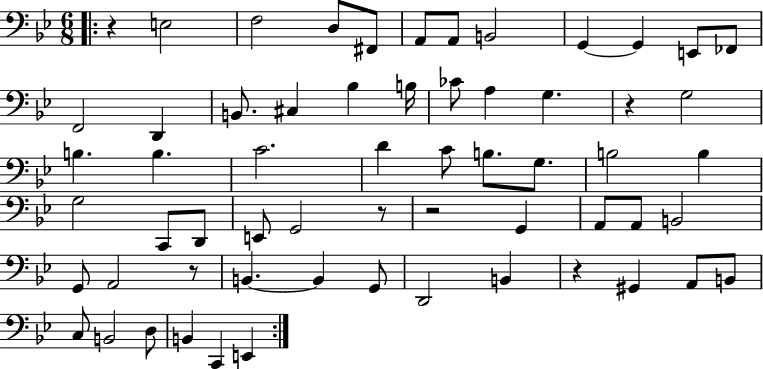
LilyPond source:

{
  \clef bass
  \numericTimeSignature
  \time 6/8
  \key bes \major
  \repeat volta 2 { \bar ".|:" r4 e2 | f2 d8 fis,8 | a,8 a,8 b,2 | g,4~ g,4 e,8 fes,8 | \break f,2 d,4 | b,8. cis4 bes4 b16 | ces'8 a4 g4. | r4 g2 | \break b4. b4. | c'2. | d'4 c'8 b8. g8. | b2 b4 | \break g2 c,8 d,8 | e,8 g,2 r8 | r2 g,4 | a,8 a,8 b,2 | \break g,8 a,2 r8 | b,4.~ b,4 g,8 | d,2 b,4 | r4 gis,4 a,8 b,8 | \break c8 b,2 d8 | b,4 c,4 e,4 | }
}